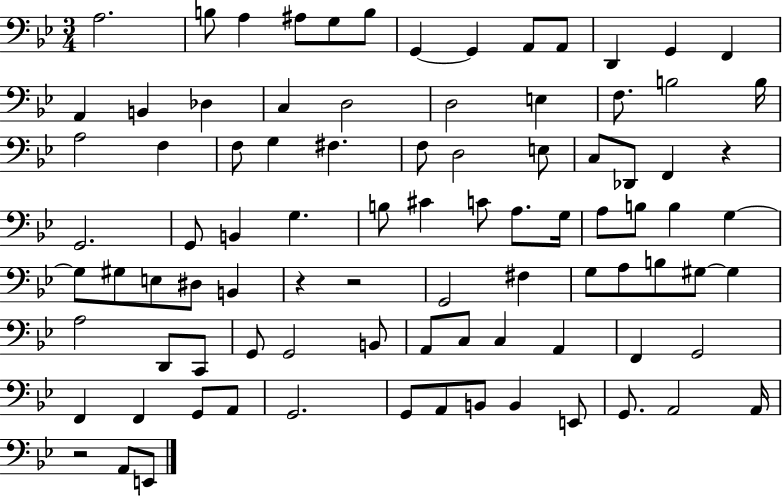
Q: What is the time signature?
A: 3/4